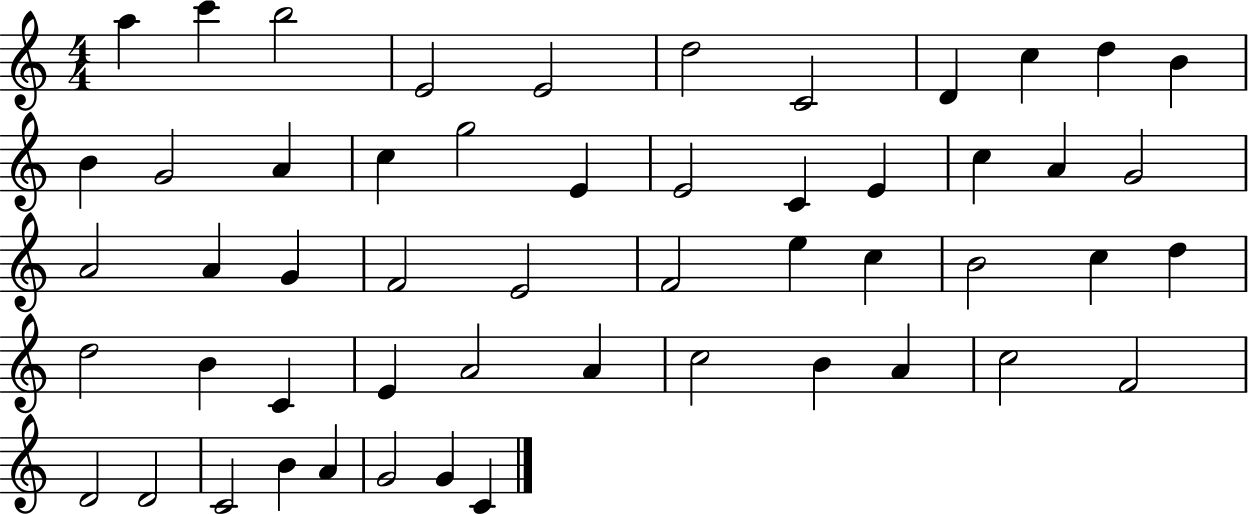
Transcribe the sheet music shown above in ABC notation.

X:1
T:
M:4/4
L:1/8
K:C
a2 c'2 b4 | E4 E4 | d4 C4 | D2 c2 d2 B2 |
B2 G4 A2 | c2 g4 E2 | E4 C2 E2 | c2 A2 G4 |
A4 A2 G2 | F4 E4 | F4 e2 c2 | B4 c2 d2 |
d4 B2 C2 | E2 A4 A2 | c4 B2 A2 | c4 F4 |
D4 D4 | C4 B2 A2 | G4 G2 C2 |]